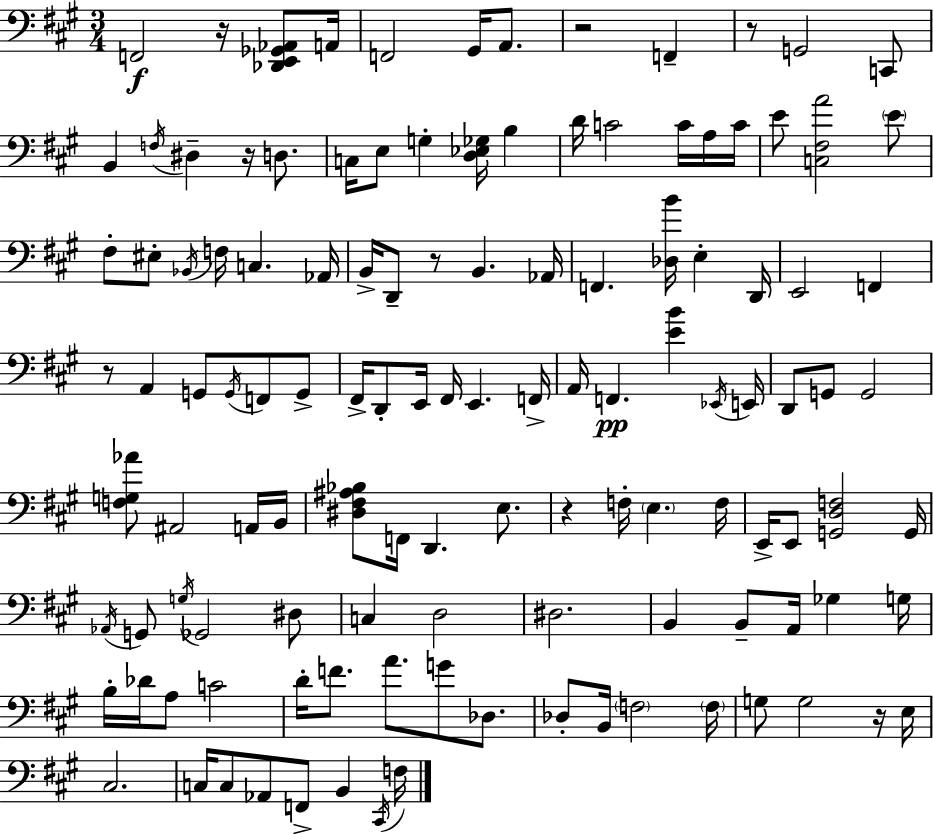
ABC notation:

X:1
T:
M:3/4
L:1/8
K:A clef=bass
!f!=F,,4 z/2 [_D,,E,,_G,,_A,,] =A,,/2 | =F,,4 G,,/2 A,,3/2 | z4 !tenuto!=F,,2 | z =G,,4 =C,, |
B,,2 {/=F,/2} !tenuto!^D,2 z/2 =D,3/2 | =C,/2 E, .=G,2 [D,_E,_G,]/2 B,2 | D/2 =C4 =C/2 A,/2 =C/2 | E [=C,F,A]4 E |
.F, .^E, {/_B,,/2} =F,/2 =C,3 _A,,/2 | !accent!B,,/2 !tenuto!D,, z B,,3 _A,,/2 | =F,,3 [_D,B]/2 .E,2 =D,,/2 | E,,4 =F,,2 |
z A,,2 =G,, {/=G,,/2} =F,, !accent!=G,, | !accent!F,,/2 .D,, E,,/2 F,,/2 E,,3 !accent!=F,,/2 | A,,/2 !pp!=F,,3 [EB]2 {/_E,,/2} =E,,/2 | D,, =G,, =G,,4 |
[=F,=G,_A] ^A,,4 =A,,/2 B,,/2 | [^D,F,^A,_B,] =F,,/2 =D,,3 E,3/2 | z2 .=F,/2 E,3 =F,/2 | !accent!E,,/2 E,, [=G,,D,=F,]4 =G,,/2 |
{/_A,,/2} =G,, {/=G,/2} _G,,4 ^D, | =C,2 D,4 | ^D,6 | B,,2 !tenuto!B,, A,,/2 _G,2 =G,/2 |
.B,/2 _D/2 A, =C4 | .D/2 =F3/2 A3/2 =G _D,3/2 | ._D, B,,/2 =F,4 =F,/2 | =G, =G,4 z/2 E,/2 |
C,6 | =C,/2 =C, _A,, !accent!=F,, B,,2 {/^C,,/2} =F,/2 |]